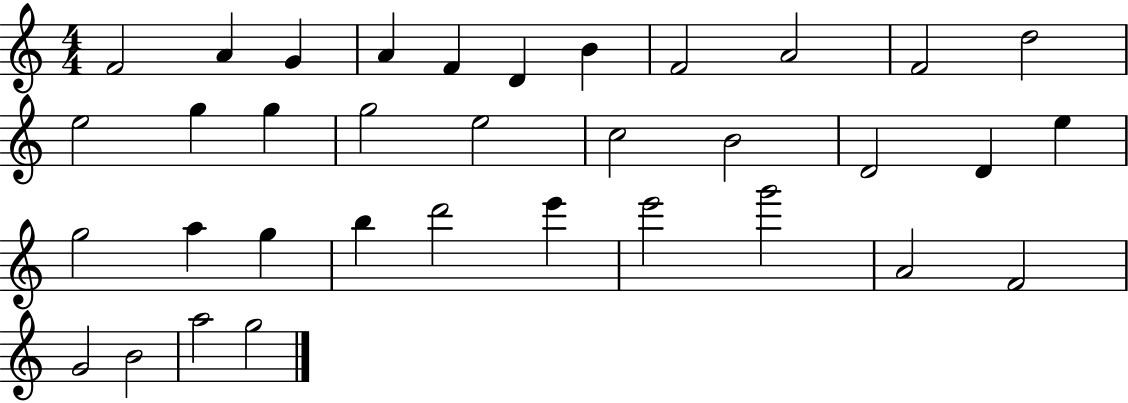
F4/h A4/q G4/q A4/q F4/q D4/q B4/q F4/h A4/h F4/h D5/h E5/h G5/q G5/q G5/h E5/h C5/h B4/h D4/h D4/q E5/q G5/h A5/q G5/q B5/q D6/h E6/q E6/h G6/h A4/h F4/h G4/h B4/h A5/h G5/h